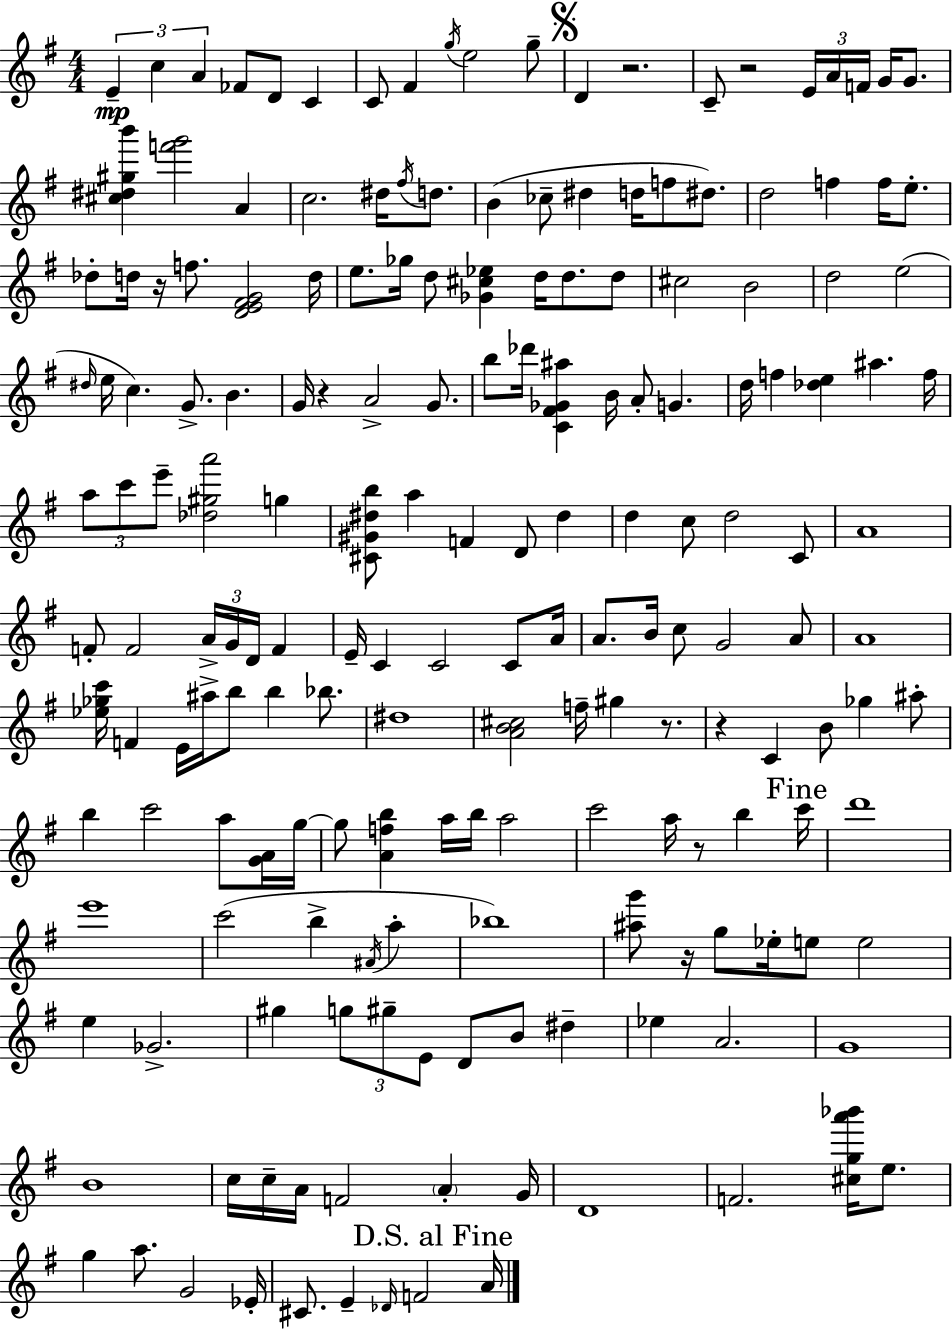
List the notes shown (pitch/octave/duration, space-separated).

3(E4/q C5/q A4/q) Fb4/e D4/e C4/q C4/e F#4/q {G5/s} E5/h G5/e D4/q R/h. C4/e R/h 3(E4/s A4/s F4/s) G4/s G4/e. [C#5,D#5,G#5,B6]/q [F6,G6]/h A4/q C5/h. D#5/s {F#5/s} D5/e. B4/q Cb5/e D#5/q D5/s F5/e D#5/e. D5/h F5/q F5/s E5/e. Db5/e D5/s R/s F5/e. [D4,E4,F#4,G4]/h D5/s E5/e. Gb5/s D5/e [Gb4,C#5,Eb5]/q D5/s D5/e. D5/e C#5/h B4/h D5/h E5/h {D#5/s} E5/s C5/q. G4/e. B4/q. G4/s R/q A4/h G4/e. B5/e Db6/s [C4,F#4,Gb4,A#5]/q B4/s A4/e G4/q. D5/s F5/q [Db5,E5]/q A#5/q. F5/s 3(A5/e C6/e E6/e) [Db5,G#5,A6]/h G5/q [C#4,G#4,D#5,B5]/e A5/q F4/q D4/e D#5/q D5/q C5/e D5/h C4/e A4/w F4/e F4/h 3(A4/s G4/s D4/s) F4/q E4/s C4/q C4/h C4/e A4/s A4/e. B4/s C5/e G4/h A4/e A4/w [Eb5,Gb5,C6]/s F4/q E4/s A#5/s B5/e B5/q Bb5/e. D#5/w [A4,B4,C#5]/h F5/s G#5/q R/e. R/q C4/q B4/e Gb5/q A#5/e B5/q C6/h A5/e [G4,A4]/s G5/s G5/e [A4,F5,B5]/q A5/s B5/s A5/h C6/h A5/s R/e B5/q C6/s D6/w E6/w C6/h B5/q {A#4/s} A5/q Bb5/w [A#5,G6]/e R/s G5/e Eb5/s E5/e E5/h E5/q Gb4/h. G#5/q 3(G5/e G#5/e E4/e) D4/e B4/e D#5/q Eb5/q A4/h. G4/w B4/w C5/s C5/s A4/s F4/h A4/q G4/s D4/w F4/h. [C#5,G5,A6,Bb6]/s E5/e. G5/q A5/e. G4/h Eb4/s C#4/e. E4/q {Db4/s} F4/h A4/s